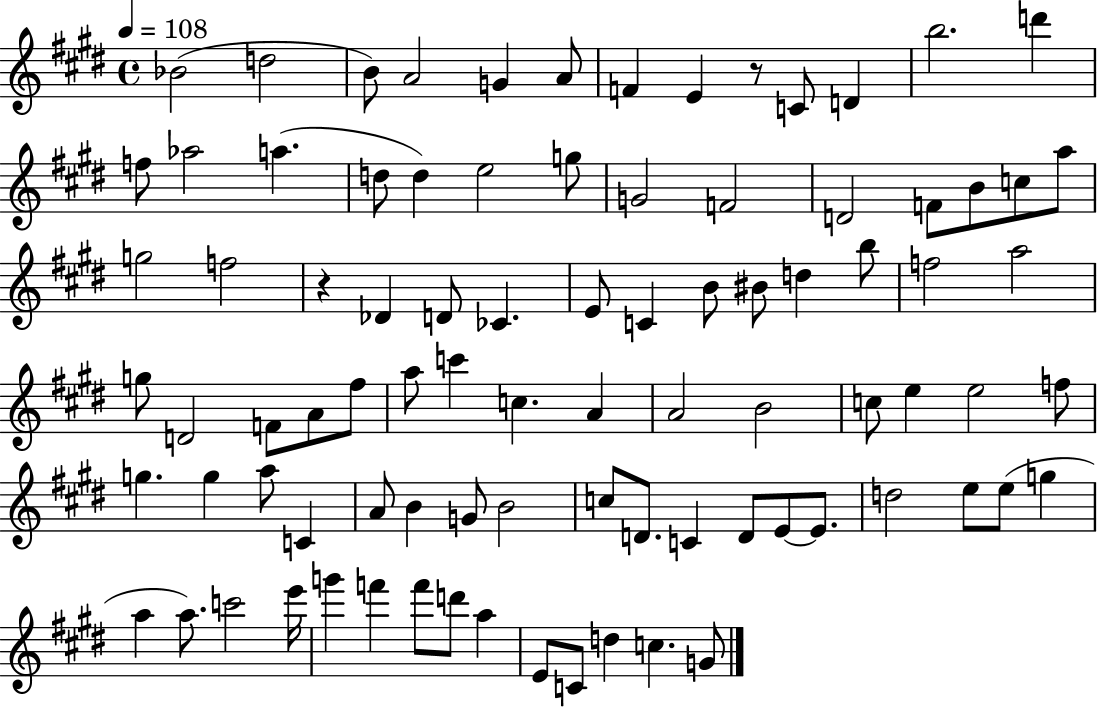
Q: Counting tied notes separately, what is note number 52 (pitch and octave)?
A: E5